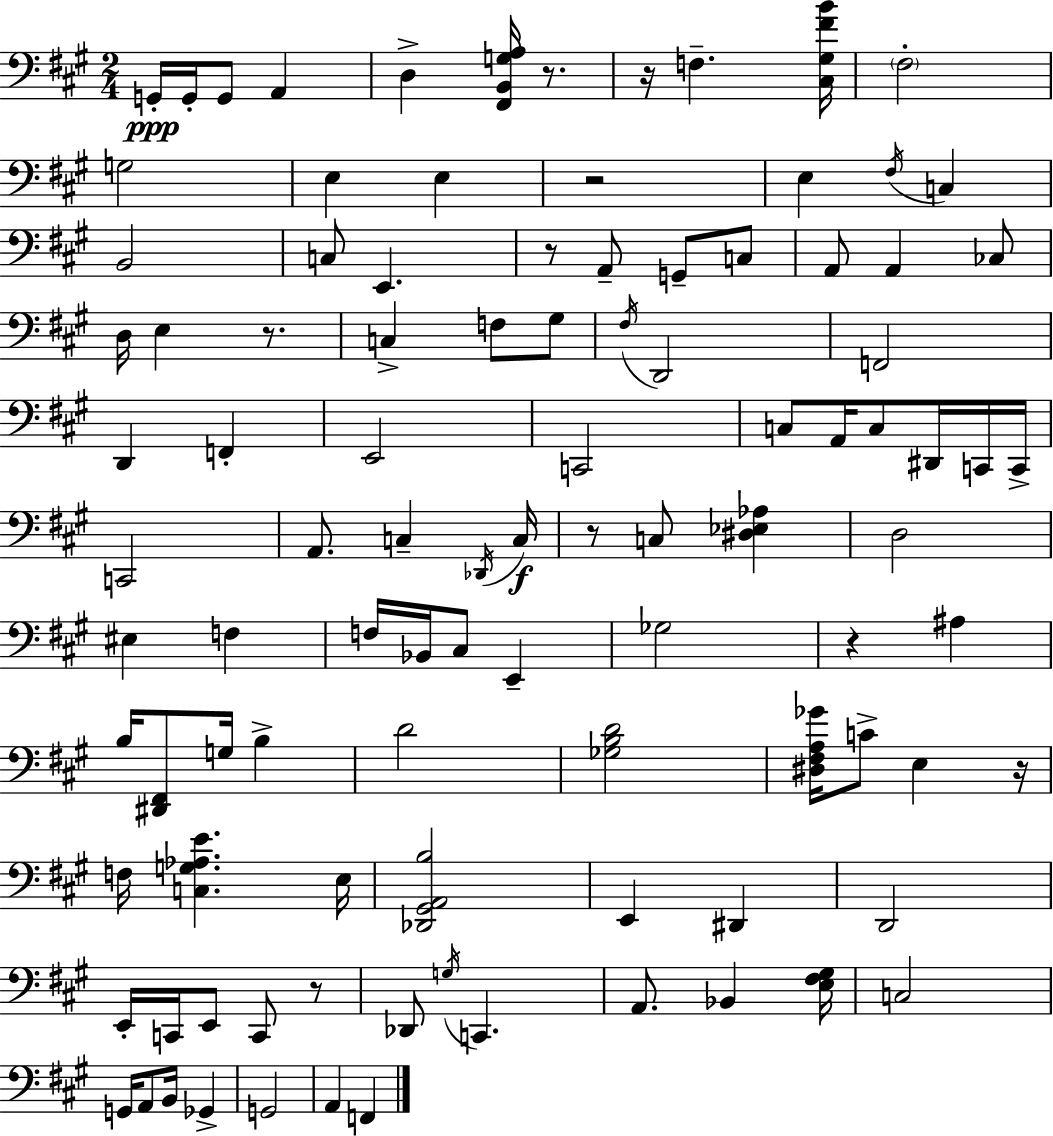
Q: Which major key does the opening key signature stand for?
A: A major